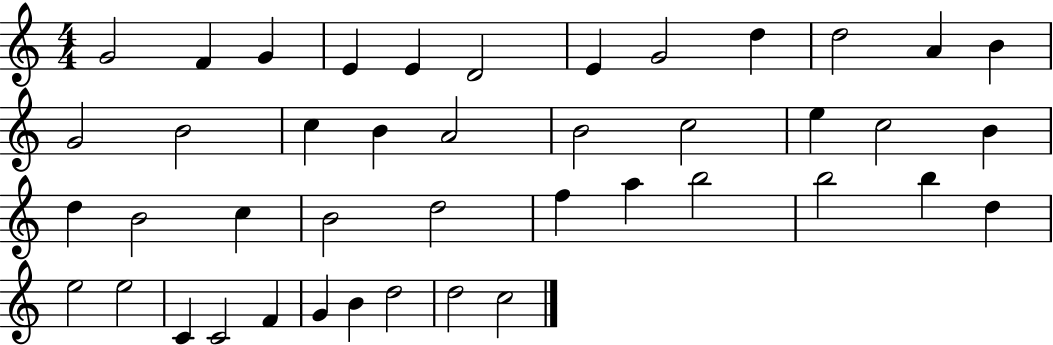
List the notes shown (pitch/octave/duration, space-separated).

G4/h F4/q G4/q E4/q E4/q D4/h E4/q G4/h D5/q D5/h A4/q B4/q G4/h B4/h C5/q B4/q A4/h B4/h C5/h E5/q C5/h B4/q D5/q B4/h C5/q B4/h D5/h F5/q A5/q B5/h B5/h B5/q D5/q E5/h E5/h C4/q C4/h F4/q G4/q B4/q D5/h D5/h C5/h